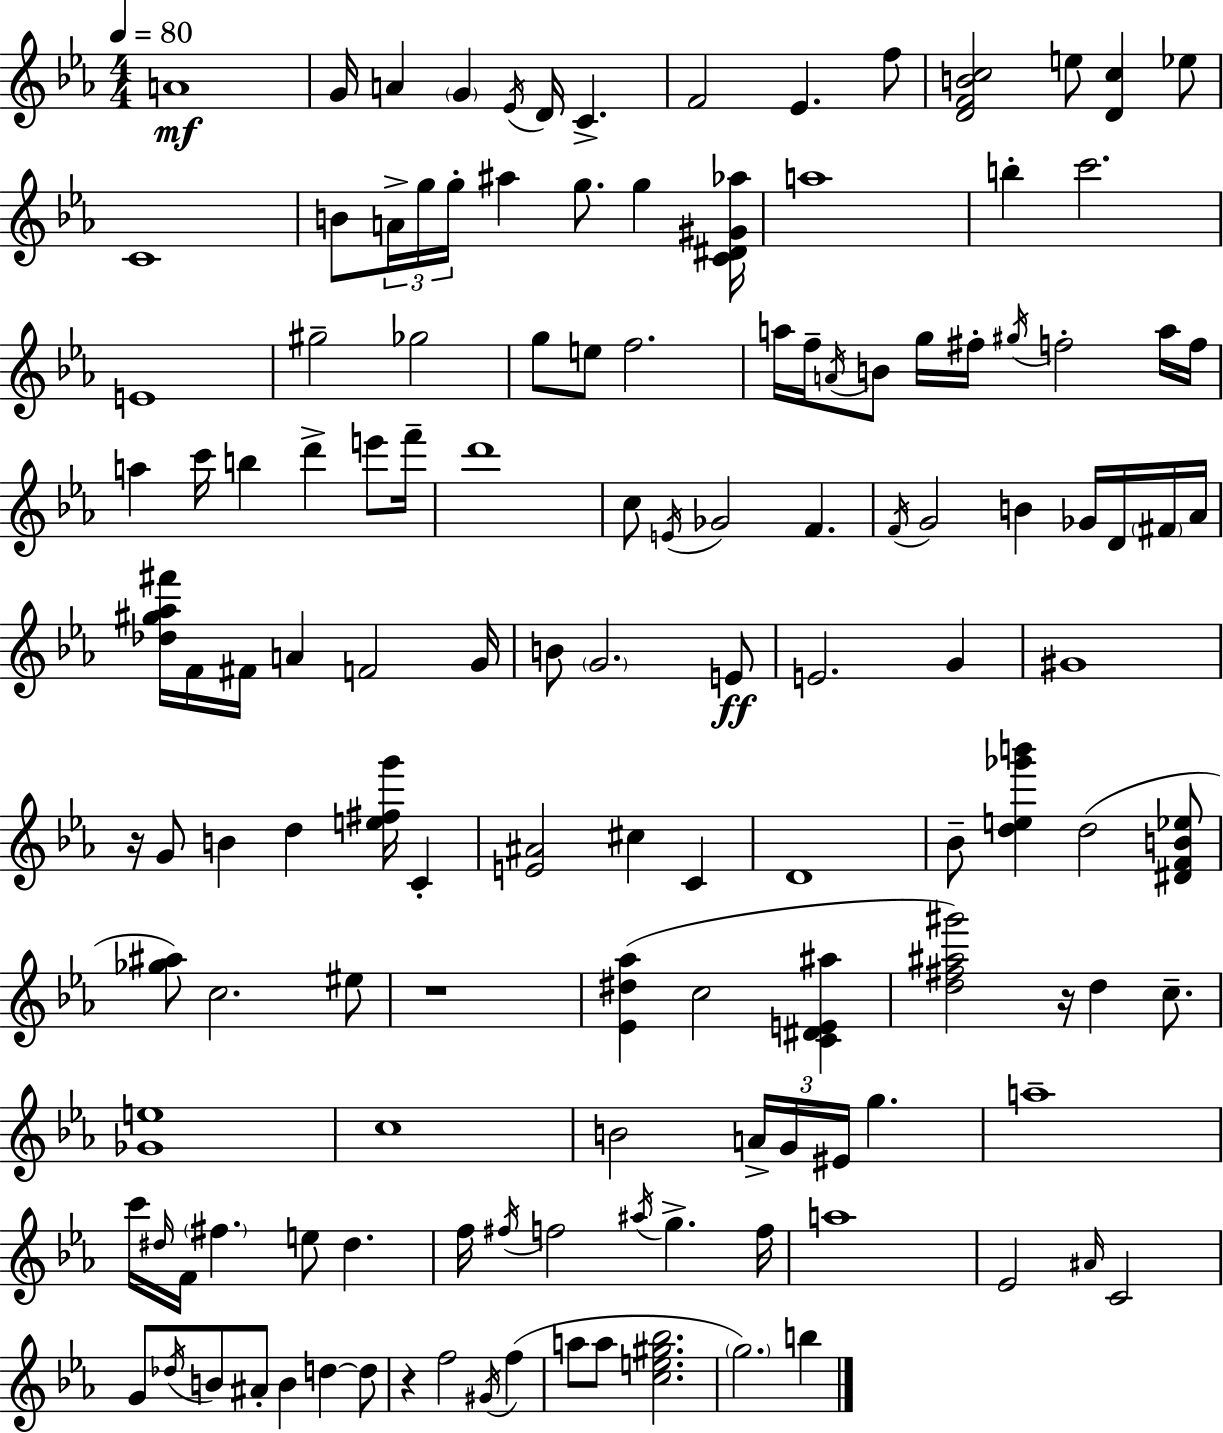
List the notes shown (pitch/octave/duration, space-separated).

A4/w G4/s A4/q G4/q {Eb4/s} D4/s C4/q. F4/h Eb4/q. F5/e [D4,F4,B4,C5]/h E5/e [D4,C5]/q Eb5/e C4/w B4/e 3(A4/s G5/s G5/s) A#5/q G5/e. G5/q [C4,D#4,G#4,Ab5]/s A5/w B5/q C6/h. E4/w G#5/h Gb5/h G5/e E5/e F5/h. A5/s F5/s {A4/s} B4/e G5/s F#5/s {G#5/s} F5/h A5/s F5/s A5/q C6/s B5/q D6/q E6/e F6/s D6/w C5/e {E4/s} Gb4/h F4/q. {F4/s} G4/h B4/q Gb4/s D4/s F#4/s Ab4/s [Db5,G#5,Ab5,F#6]/s F4/s F#4/s A4/q F4/h G4/s B4/e G4/h. E4/e E4/h. G4/q G#4/w R/s G4/e B4/q D5/q [E5,F#5,G6]/s C4/q [E4,A#4]/h C#5/q C4/q D4/w Bb4/e [D5,E5,Gb6,B6]/q D5/h [D#4,F4,B4,Eb5]/e [Gb5,A#5]/e C5/h. E#5/e R/w [Eb4,D#5,Ab5]/q C5/h [C4,D#4,E4,A#5]/q [D5,F#5,A#5,G#6]/h R/s D5/q C5/e. [Gb4,E5]/w C5/w B4/h 3(A4/s G4/s E#4/s) G5/q. A5/w C6/s {D#5/s} F4/s F#5/q. E5/e D#5/q. F5/s {F#5/s} F5/h {A#5/s} G5/q. F5/s A5/w Eb4/h {A#4/s} C4/h G4/e {Db5/s} B4/e A#4/e B4/q D5/q D5/e R/q F5/h {G#4/s} F5/q A5/e A5/e [C5,E5,G#5,Bb5]/h. G5/h. B5/q